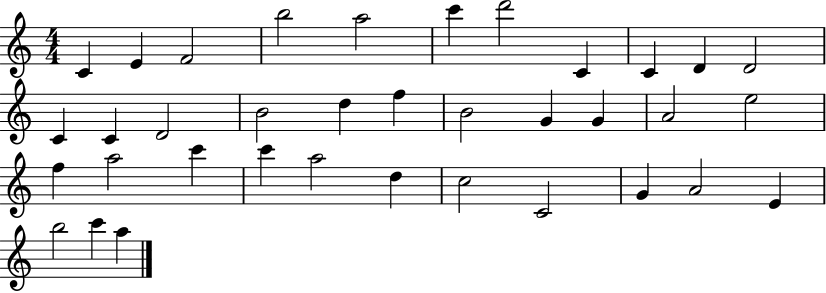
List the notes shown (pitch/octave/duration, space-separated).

C4/q E4/q F4/h B5/h A5/h C6/q D6/h C4/q C4/q D4/q D4/h C4/q C4/q D4/h B4/h D5/q F5/q B4/h G4/q G4/q A4/h E5/h F5/q A5/h C6/q C6/q A5/h D5/q C5/h C4/h G4/q A4/h E4/q B5/h C6/q A5/q